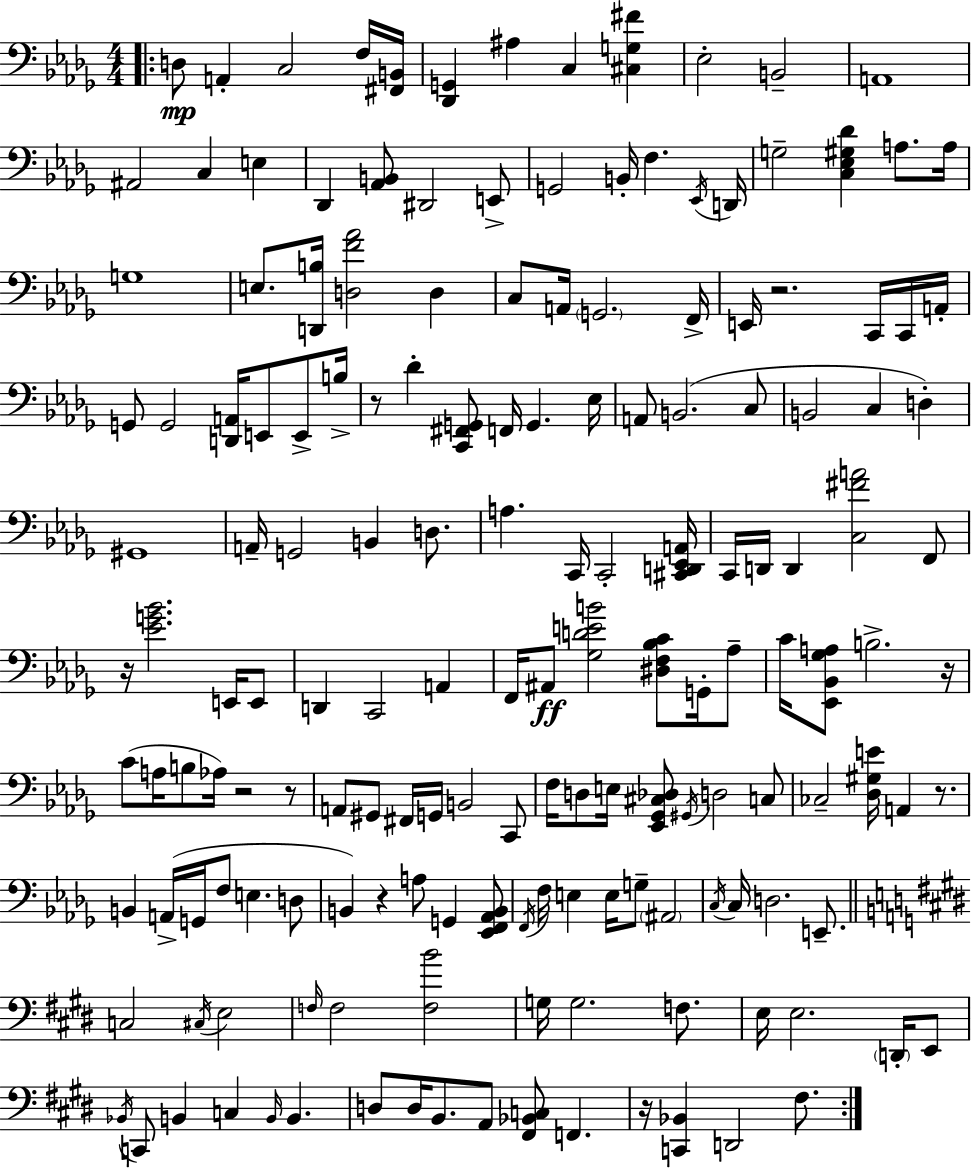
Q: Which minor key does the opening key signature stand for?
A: Bb minor